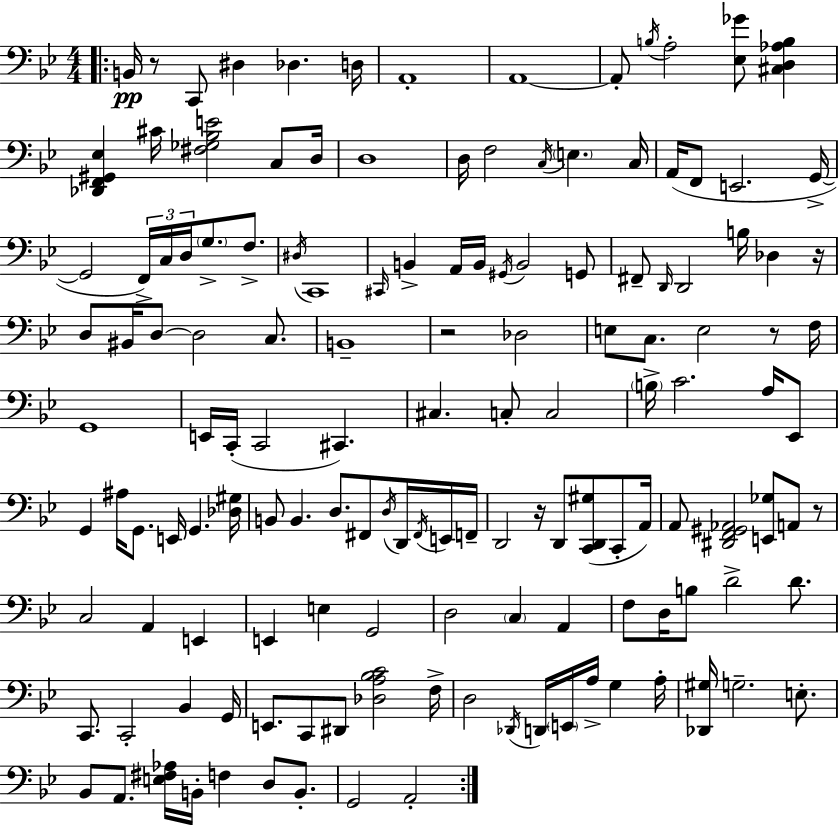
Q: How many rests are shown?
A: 6